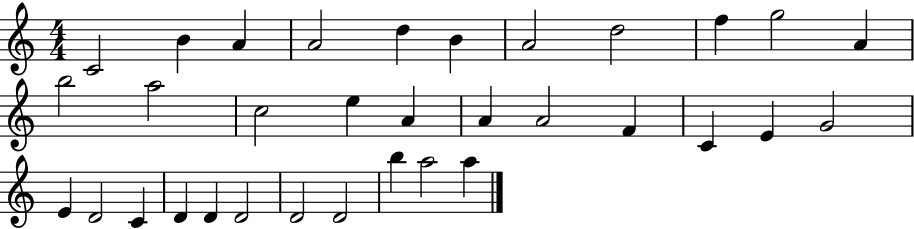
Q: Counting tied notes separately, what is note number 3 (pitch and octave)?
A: A4